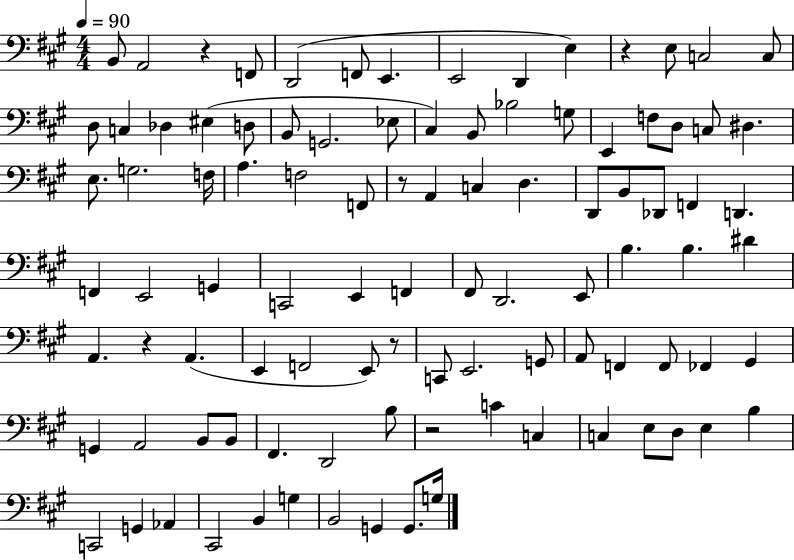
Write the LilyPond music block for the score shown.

{
  \clef bass
  \numericTimeSignature
  \time 4/4
  \key a \major
  \tempo 4 = 90
  b,8 a,2 r4 f,8 | d,2( f,8 e,4. | e,2 d,4 e4) | r4 e8 c2 c8 | \break d8 c4 des4 eis4( d8 | b,8 g,2. ees8 | cis4) b,8 bes2 g8 | e,4 f8 d8 c8 dis4. | \break e8. g2. f16 | a4. f2 f,8 | r8 a,4 c4 d4. | d,8 b,8 des,8 f,4 d,4. | \break f,4 e,2 g,4 | c,2 e,4 f,4 | fis,8 d,2. e,8 | b4. b4. dis'4 | \break a,4. r4 a,4.( | e,4 f,2 e,8) r8 | c,8 e,2. g,8 | a,8 f,4 f,8 fes,4 gis,4 | \break g,4 a,2 b,8 b,8 | fis,4. d,2 b8 | r2 c'4 c4 | c4 e8 d8 e4 b4 | \break c,2 g,4 aes,4 | cis,2 b,4 g4 | b,2 g,4 g,8. g16 | \bar "|."
}